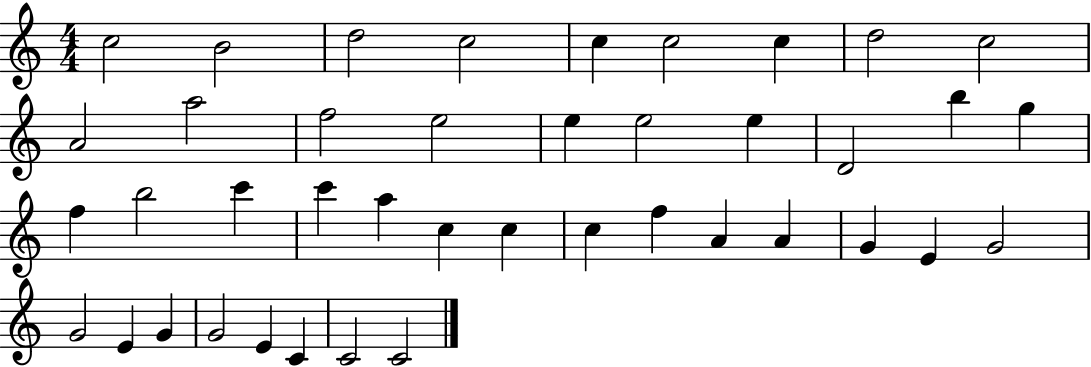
C5/h B4/h D5/h C5/h C5/q C5/h C5/q D5/h C5/h A4/h A5/h F5/h E5/h E5/q E5/h E5/q D4/h B5/q G5/q F5/q B5/h C6/q C6/q A5/q C5/q C5/q C5/q F5/q A4/q A4/q G4/q E4/q G4/h G4/h E4/q G4/q G4/h E4/q C4/q C4/h C4/h